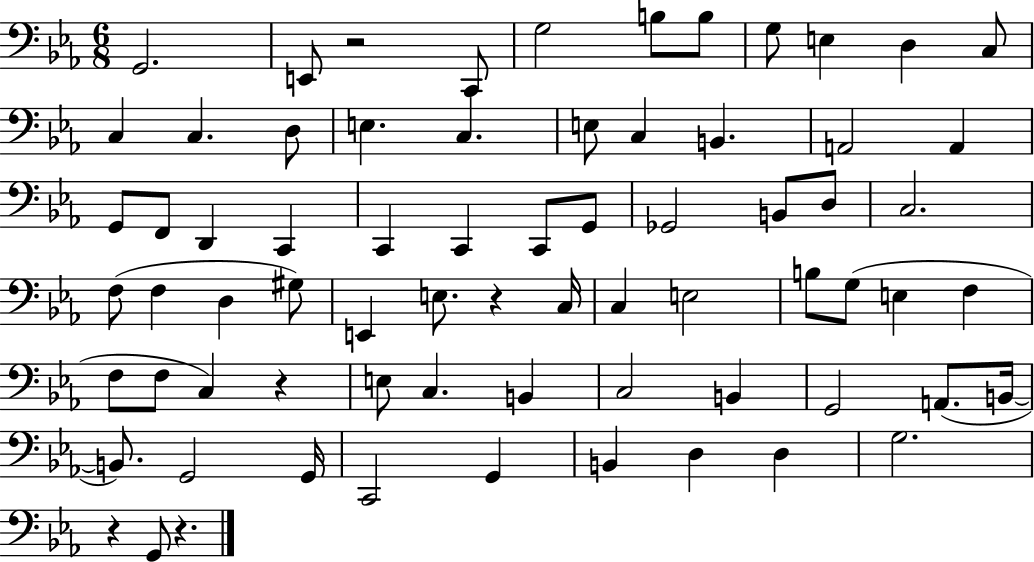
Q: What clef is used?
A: bass